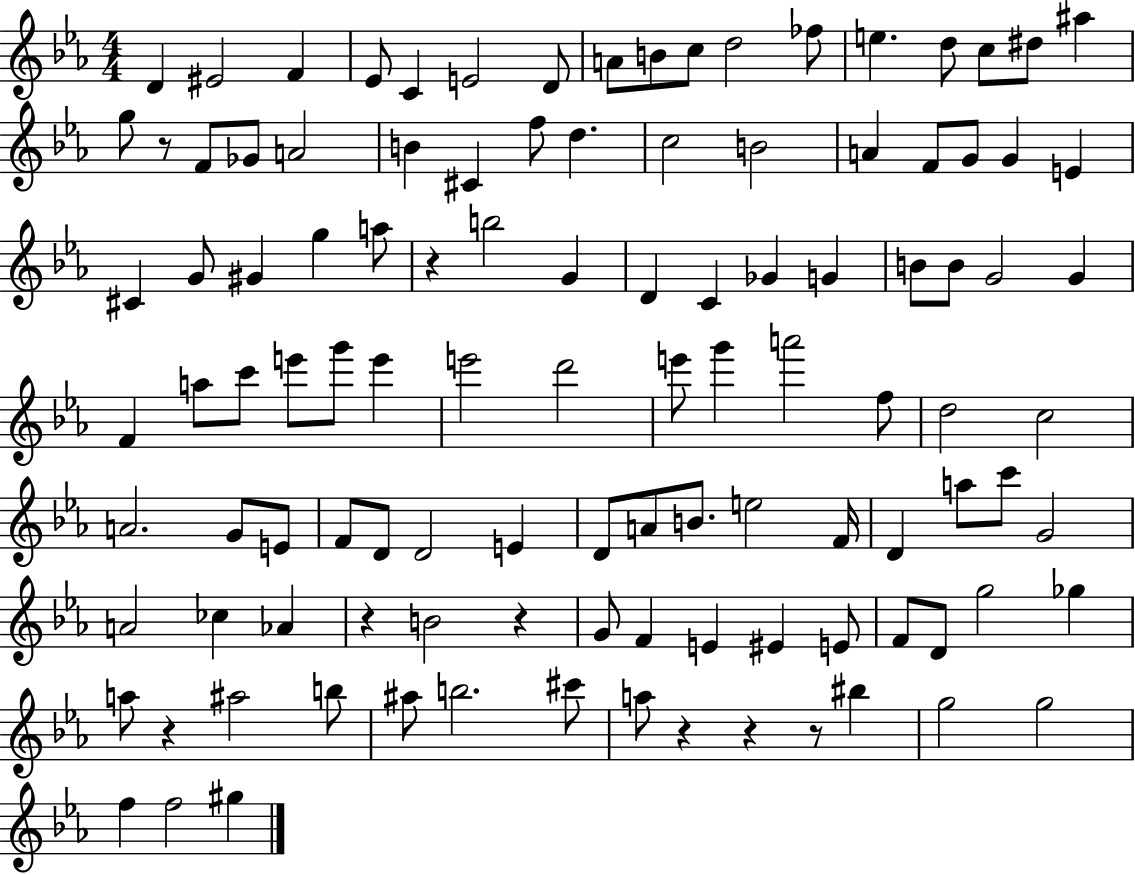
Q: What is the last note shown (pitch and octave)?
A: G#5